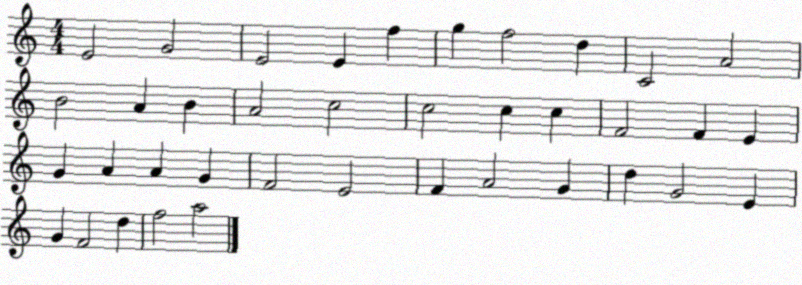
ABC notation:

X:1
T:
M:4/4
L:1/8
K:C
E4 G4 | E4 E2 f2 | g2 f4 d2 | C4 A4 |
B4 A2 B2 | A4 c4 | c4 c2 c2 | F4 F2 E2 |
G2 A2 A2 G2 | F4 E4 | F2 A4 G2 | d2 G4 E2 |
G2 F4 d2 | f4 a4 |]